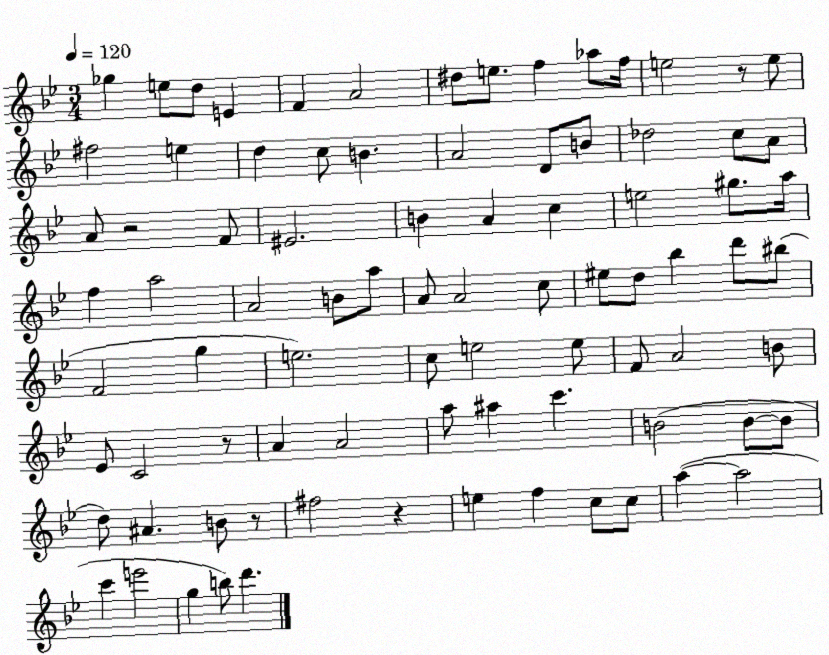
X:1
T:
M:3/4
L:1/8
Q:1/4=120
K:Bb
_g2 =e d =E2 | F2 A4 | ^d =e3/2 f2 _a f/2 | =e4 z =e |
^f4 =e2 | d2 c =B3 | A4 D =B | _d4 c A |
A z4 F | ^E6 | =B2 A2 c2 | =e4 ^g3/2 a/2 |
f2 a4 | A4 =B a | A A4 c | ^e d b2 d' (^b |
F4 g2 | =e6) | c =e4 =e | F A4 =B |
E C4 z | A2 A4 | a ^a2 c'3 | (=B4 =B- =B |
d) ^A3 =B z | ^f4 z2 | =e2 f2 c c | (a2- a4 |
c'2 =e'4 | g2 =b) d'3 |]